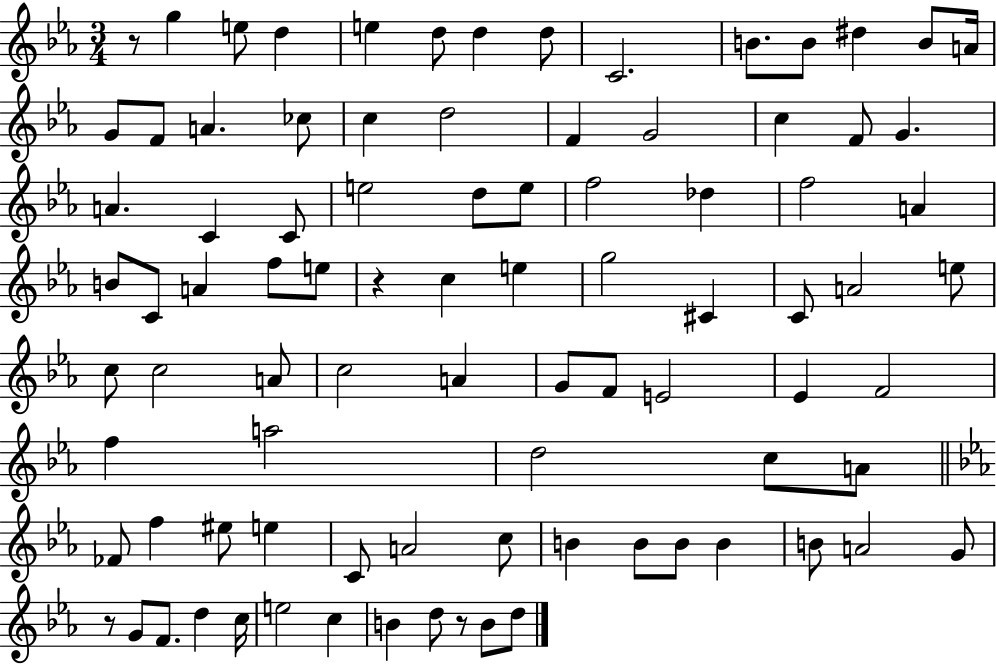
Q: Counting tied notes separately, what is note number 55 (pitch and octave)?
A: Eb4